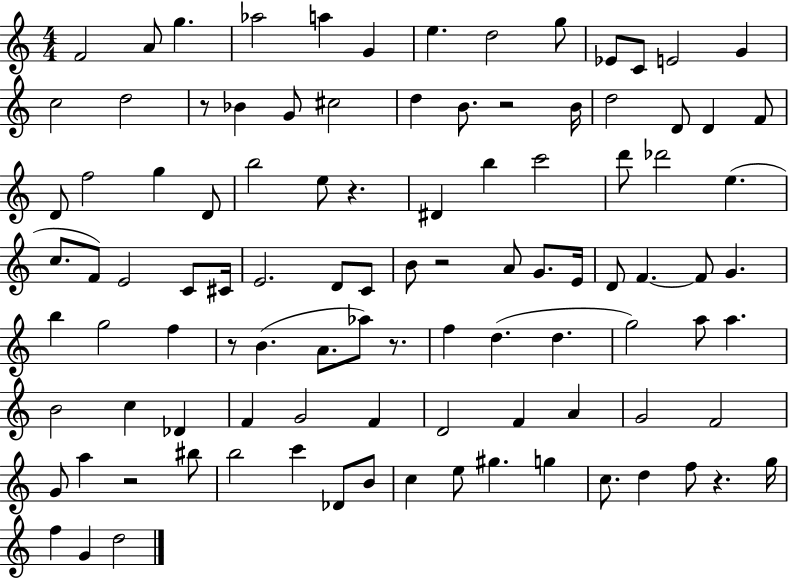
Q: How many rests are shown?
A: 8